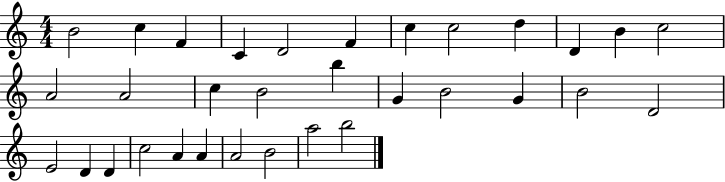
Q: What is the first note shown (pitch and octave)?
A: B4